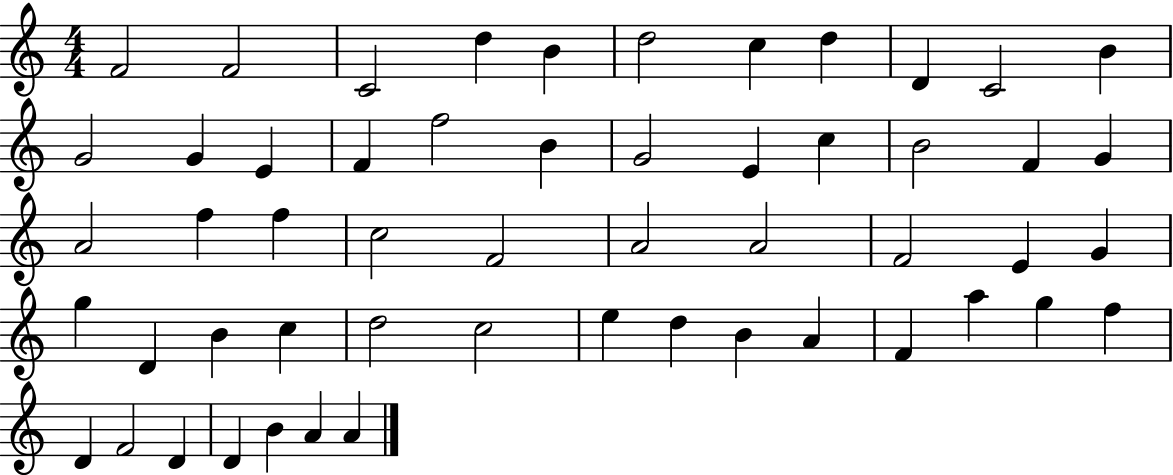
{
  \clef treble
  \numericTimeSignature
  \time 4/4
  \key c \major
  f'2 f'2 | c'2 d''4 b'4 | d''2 c''4 d''4 | d'4 c'2 b'4 | \break g'2 g'4 e'4 | f'4 f''2 b'4 | g'2 e'4 c''4 | b'2 f'4 g'4 | \break a'2 f''4 f''4 | c''2 f'2 | a'2 a'2 | f'2 e'4 g'4 | \break g''4 d'4 b'4 c''4 | d''2 c''2 | e''4 d''4 b'4 a'4 | f'4 a''4 g''4 f''4 | \break d'4 f'2 d'4 | d'4 b'4 a'4 a'4 | \bar "|."
}